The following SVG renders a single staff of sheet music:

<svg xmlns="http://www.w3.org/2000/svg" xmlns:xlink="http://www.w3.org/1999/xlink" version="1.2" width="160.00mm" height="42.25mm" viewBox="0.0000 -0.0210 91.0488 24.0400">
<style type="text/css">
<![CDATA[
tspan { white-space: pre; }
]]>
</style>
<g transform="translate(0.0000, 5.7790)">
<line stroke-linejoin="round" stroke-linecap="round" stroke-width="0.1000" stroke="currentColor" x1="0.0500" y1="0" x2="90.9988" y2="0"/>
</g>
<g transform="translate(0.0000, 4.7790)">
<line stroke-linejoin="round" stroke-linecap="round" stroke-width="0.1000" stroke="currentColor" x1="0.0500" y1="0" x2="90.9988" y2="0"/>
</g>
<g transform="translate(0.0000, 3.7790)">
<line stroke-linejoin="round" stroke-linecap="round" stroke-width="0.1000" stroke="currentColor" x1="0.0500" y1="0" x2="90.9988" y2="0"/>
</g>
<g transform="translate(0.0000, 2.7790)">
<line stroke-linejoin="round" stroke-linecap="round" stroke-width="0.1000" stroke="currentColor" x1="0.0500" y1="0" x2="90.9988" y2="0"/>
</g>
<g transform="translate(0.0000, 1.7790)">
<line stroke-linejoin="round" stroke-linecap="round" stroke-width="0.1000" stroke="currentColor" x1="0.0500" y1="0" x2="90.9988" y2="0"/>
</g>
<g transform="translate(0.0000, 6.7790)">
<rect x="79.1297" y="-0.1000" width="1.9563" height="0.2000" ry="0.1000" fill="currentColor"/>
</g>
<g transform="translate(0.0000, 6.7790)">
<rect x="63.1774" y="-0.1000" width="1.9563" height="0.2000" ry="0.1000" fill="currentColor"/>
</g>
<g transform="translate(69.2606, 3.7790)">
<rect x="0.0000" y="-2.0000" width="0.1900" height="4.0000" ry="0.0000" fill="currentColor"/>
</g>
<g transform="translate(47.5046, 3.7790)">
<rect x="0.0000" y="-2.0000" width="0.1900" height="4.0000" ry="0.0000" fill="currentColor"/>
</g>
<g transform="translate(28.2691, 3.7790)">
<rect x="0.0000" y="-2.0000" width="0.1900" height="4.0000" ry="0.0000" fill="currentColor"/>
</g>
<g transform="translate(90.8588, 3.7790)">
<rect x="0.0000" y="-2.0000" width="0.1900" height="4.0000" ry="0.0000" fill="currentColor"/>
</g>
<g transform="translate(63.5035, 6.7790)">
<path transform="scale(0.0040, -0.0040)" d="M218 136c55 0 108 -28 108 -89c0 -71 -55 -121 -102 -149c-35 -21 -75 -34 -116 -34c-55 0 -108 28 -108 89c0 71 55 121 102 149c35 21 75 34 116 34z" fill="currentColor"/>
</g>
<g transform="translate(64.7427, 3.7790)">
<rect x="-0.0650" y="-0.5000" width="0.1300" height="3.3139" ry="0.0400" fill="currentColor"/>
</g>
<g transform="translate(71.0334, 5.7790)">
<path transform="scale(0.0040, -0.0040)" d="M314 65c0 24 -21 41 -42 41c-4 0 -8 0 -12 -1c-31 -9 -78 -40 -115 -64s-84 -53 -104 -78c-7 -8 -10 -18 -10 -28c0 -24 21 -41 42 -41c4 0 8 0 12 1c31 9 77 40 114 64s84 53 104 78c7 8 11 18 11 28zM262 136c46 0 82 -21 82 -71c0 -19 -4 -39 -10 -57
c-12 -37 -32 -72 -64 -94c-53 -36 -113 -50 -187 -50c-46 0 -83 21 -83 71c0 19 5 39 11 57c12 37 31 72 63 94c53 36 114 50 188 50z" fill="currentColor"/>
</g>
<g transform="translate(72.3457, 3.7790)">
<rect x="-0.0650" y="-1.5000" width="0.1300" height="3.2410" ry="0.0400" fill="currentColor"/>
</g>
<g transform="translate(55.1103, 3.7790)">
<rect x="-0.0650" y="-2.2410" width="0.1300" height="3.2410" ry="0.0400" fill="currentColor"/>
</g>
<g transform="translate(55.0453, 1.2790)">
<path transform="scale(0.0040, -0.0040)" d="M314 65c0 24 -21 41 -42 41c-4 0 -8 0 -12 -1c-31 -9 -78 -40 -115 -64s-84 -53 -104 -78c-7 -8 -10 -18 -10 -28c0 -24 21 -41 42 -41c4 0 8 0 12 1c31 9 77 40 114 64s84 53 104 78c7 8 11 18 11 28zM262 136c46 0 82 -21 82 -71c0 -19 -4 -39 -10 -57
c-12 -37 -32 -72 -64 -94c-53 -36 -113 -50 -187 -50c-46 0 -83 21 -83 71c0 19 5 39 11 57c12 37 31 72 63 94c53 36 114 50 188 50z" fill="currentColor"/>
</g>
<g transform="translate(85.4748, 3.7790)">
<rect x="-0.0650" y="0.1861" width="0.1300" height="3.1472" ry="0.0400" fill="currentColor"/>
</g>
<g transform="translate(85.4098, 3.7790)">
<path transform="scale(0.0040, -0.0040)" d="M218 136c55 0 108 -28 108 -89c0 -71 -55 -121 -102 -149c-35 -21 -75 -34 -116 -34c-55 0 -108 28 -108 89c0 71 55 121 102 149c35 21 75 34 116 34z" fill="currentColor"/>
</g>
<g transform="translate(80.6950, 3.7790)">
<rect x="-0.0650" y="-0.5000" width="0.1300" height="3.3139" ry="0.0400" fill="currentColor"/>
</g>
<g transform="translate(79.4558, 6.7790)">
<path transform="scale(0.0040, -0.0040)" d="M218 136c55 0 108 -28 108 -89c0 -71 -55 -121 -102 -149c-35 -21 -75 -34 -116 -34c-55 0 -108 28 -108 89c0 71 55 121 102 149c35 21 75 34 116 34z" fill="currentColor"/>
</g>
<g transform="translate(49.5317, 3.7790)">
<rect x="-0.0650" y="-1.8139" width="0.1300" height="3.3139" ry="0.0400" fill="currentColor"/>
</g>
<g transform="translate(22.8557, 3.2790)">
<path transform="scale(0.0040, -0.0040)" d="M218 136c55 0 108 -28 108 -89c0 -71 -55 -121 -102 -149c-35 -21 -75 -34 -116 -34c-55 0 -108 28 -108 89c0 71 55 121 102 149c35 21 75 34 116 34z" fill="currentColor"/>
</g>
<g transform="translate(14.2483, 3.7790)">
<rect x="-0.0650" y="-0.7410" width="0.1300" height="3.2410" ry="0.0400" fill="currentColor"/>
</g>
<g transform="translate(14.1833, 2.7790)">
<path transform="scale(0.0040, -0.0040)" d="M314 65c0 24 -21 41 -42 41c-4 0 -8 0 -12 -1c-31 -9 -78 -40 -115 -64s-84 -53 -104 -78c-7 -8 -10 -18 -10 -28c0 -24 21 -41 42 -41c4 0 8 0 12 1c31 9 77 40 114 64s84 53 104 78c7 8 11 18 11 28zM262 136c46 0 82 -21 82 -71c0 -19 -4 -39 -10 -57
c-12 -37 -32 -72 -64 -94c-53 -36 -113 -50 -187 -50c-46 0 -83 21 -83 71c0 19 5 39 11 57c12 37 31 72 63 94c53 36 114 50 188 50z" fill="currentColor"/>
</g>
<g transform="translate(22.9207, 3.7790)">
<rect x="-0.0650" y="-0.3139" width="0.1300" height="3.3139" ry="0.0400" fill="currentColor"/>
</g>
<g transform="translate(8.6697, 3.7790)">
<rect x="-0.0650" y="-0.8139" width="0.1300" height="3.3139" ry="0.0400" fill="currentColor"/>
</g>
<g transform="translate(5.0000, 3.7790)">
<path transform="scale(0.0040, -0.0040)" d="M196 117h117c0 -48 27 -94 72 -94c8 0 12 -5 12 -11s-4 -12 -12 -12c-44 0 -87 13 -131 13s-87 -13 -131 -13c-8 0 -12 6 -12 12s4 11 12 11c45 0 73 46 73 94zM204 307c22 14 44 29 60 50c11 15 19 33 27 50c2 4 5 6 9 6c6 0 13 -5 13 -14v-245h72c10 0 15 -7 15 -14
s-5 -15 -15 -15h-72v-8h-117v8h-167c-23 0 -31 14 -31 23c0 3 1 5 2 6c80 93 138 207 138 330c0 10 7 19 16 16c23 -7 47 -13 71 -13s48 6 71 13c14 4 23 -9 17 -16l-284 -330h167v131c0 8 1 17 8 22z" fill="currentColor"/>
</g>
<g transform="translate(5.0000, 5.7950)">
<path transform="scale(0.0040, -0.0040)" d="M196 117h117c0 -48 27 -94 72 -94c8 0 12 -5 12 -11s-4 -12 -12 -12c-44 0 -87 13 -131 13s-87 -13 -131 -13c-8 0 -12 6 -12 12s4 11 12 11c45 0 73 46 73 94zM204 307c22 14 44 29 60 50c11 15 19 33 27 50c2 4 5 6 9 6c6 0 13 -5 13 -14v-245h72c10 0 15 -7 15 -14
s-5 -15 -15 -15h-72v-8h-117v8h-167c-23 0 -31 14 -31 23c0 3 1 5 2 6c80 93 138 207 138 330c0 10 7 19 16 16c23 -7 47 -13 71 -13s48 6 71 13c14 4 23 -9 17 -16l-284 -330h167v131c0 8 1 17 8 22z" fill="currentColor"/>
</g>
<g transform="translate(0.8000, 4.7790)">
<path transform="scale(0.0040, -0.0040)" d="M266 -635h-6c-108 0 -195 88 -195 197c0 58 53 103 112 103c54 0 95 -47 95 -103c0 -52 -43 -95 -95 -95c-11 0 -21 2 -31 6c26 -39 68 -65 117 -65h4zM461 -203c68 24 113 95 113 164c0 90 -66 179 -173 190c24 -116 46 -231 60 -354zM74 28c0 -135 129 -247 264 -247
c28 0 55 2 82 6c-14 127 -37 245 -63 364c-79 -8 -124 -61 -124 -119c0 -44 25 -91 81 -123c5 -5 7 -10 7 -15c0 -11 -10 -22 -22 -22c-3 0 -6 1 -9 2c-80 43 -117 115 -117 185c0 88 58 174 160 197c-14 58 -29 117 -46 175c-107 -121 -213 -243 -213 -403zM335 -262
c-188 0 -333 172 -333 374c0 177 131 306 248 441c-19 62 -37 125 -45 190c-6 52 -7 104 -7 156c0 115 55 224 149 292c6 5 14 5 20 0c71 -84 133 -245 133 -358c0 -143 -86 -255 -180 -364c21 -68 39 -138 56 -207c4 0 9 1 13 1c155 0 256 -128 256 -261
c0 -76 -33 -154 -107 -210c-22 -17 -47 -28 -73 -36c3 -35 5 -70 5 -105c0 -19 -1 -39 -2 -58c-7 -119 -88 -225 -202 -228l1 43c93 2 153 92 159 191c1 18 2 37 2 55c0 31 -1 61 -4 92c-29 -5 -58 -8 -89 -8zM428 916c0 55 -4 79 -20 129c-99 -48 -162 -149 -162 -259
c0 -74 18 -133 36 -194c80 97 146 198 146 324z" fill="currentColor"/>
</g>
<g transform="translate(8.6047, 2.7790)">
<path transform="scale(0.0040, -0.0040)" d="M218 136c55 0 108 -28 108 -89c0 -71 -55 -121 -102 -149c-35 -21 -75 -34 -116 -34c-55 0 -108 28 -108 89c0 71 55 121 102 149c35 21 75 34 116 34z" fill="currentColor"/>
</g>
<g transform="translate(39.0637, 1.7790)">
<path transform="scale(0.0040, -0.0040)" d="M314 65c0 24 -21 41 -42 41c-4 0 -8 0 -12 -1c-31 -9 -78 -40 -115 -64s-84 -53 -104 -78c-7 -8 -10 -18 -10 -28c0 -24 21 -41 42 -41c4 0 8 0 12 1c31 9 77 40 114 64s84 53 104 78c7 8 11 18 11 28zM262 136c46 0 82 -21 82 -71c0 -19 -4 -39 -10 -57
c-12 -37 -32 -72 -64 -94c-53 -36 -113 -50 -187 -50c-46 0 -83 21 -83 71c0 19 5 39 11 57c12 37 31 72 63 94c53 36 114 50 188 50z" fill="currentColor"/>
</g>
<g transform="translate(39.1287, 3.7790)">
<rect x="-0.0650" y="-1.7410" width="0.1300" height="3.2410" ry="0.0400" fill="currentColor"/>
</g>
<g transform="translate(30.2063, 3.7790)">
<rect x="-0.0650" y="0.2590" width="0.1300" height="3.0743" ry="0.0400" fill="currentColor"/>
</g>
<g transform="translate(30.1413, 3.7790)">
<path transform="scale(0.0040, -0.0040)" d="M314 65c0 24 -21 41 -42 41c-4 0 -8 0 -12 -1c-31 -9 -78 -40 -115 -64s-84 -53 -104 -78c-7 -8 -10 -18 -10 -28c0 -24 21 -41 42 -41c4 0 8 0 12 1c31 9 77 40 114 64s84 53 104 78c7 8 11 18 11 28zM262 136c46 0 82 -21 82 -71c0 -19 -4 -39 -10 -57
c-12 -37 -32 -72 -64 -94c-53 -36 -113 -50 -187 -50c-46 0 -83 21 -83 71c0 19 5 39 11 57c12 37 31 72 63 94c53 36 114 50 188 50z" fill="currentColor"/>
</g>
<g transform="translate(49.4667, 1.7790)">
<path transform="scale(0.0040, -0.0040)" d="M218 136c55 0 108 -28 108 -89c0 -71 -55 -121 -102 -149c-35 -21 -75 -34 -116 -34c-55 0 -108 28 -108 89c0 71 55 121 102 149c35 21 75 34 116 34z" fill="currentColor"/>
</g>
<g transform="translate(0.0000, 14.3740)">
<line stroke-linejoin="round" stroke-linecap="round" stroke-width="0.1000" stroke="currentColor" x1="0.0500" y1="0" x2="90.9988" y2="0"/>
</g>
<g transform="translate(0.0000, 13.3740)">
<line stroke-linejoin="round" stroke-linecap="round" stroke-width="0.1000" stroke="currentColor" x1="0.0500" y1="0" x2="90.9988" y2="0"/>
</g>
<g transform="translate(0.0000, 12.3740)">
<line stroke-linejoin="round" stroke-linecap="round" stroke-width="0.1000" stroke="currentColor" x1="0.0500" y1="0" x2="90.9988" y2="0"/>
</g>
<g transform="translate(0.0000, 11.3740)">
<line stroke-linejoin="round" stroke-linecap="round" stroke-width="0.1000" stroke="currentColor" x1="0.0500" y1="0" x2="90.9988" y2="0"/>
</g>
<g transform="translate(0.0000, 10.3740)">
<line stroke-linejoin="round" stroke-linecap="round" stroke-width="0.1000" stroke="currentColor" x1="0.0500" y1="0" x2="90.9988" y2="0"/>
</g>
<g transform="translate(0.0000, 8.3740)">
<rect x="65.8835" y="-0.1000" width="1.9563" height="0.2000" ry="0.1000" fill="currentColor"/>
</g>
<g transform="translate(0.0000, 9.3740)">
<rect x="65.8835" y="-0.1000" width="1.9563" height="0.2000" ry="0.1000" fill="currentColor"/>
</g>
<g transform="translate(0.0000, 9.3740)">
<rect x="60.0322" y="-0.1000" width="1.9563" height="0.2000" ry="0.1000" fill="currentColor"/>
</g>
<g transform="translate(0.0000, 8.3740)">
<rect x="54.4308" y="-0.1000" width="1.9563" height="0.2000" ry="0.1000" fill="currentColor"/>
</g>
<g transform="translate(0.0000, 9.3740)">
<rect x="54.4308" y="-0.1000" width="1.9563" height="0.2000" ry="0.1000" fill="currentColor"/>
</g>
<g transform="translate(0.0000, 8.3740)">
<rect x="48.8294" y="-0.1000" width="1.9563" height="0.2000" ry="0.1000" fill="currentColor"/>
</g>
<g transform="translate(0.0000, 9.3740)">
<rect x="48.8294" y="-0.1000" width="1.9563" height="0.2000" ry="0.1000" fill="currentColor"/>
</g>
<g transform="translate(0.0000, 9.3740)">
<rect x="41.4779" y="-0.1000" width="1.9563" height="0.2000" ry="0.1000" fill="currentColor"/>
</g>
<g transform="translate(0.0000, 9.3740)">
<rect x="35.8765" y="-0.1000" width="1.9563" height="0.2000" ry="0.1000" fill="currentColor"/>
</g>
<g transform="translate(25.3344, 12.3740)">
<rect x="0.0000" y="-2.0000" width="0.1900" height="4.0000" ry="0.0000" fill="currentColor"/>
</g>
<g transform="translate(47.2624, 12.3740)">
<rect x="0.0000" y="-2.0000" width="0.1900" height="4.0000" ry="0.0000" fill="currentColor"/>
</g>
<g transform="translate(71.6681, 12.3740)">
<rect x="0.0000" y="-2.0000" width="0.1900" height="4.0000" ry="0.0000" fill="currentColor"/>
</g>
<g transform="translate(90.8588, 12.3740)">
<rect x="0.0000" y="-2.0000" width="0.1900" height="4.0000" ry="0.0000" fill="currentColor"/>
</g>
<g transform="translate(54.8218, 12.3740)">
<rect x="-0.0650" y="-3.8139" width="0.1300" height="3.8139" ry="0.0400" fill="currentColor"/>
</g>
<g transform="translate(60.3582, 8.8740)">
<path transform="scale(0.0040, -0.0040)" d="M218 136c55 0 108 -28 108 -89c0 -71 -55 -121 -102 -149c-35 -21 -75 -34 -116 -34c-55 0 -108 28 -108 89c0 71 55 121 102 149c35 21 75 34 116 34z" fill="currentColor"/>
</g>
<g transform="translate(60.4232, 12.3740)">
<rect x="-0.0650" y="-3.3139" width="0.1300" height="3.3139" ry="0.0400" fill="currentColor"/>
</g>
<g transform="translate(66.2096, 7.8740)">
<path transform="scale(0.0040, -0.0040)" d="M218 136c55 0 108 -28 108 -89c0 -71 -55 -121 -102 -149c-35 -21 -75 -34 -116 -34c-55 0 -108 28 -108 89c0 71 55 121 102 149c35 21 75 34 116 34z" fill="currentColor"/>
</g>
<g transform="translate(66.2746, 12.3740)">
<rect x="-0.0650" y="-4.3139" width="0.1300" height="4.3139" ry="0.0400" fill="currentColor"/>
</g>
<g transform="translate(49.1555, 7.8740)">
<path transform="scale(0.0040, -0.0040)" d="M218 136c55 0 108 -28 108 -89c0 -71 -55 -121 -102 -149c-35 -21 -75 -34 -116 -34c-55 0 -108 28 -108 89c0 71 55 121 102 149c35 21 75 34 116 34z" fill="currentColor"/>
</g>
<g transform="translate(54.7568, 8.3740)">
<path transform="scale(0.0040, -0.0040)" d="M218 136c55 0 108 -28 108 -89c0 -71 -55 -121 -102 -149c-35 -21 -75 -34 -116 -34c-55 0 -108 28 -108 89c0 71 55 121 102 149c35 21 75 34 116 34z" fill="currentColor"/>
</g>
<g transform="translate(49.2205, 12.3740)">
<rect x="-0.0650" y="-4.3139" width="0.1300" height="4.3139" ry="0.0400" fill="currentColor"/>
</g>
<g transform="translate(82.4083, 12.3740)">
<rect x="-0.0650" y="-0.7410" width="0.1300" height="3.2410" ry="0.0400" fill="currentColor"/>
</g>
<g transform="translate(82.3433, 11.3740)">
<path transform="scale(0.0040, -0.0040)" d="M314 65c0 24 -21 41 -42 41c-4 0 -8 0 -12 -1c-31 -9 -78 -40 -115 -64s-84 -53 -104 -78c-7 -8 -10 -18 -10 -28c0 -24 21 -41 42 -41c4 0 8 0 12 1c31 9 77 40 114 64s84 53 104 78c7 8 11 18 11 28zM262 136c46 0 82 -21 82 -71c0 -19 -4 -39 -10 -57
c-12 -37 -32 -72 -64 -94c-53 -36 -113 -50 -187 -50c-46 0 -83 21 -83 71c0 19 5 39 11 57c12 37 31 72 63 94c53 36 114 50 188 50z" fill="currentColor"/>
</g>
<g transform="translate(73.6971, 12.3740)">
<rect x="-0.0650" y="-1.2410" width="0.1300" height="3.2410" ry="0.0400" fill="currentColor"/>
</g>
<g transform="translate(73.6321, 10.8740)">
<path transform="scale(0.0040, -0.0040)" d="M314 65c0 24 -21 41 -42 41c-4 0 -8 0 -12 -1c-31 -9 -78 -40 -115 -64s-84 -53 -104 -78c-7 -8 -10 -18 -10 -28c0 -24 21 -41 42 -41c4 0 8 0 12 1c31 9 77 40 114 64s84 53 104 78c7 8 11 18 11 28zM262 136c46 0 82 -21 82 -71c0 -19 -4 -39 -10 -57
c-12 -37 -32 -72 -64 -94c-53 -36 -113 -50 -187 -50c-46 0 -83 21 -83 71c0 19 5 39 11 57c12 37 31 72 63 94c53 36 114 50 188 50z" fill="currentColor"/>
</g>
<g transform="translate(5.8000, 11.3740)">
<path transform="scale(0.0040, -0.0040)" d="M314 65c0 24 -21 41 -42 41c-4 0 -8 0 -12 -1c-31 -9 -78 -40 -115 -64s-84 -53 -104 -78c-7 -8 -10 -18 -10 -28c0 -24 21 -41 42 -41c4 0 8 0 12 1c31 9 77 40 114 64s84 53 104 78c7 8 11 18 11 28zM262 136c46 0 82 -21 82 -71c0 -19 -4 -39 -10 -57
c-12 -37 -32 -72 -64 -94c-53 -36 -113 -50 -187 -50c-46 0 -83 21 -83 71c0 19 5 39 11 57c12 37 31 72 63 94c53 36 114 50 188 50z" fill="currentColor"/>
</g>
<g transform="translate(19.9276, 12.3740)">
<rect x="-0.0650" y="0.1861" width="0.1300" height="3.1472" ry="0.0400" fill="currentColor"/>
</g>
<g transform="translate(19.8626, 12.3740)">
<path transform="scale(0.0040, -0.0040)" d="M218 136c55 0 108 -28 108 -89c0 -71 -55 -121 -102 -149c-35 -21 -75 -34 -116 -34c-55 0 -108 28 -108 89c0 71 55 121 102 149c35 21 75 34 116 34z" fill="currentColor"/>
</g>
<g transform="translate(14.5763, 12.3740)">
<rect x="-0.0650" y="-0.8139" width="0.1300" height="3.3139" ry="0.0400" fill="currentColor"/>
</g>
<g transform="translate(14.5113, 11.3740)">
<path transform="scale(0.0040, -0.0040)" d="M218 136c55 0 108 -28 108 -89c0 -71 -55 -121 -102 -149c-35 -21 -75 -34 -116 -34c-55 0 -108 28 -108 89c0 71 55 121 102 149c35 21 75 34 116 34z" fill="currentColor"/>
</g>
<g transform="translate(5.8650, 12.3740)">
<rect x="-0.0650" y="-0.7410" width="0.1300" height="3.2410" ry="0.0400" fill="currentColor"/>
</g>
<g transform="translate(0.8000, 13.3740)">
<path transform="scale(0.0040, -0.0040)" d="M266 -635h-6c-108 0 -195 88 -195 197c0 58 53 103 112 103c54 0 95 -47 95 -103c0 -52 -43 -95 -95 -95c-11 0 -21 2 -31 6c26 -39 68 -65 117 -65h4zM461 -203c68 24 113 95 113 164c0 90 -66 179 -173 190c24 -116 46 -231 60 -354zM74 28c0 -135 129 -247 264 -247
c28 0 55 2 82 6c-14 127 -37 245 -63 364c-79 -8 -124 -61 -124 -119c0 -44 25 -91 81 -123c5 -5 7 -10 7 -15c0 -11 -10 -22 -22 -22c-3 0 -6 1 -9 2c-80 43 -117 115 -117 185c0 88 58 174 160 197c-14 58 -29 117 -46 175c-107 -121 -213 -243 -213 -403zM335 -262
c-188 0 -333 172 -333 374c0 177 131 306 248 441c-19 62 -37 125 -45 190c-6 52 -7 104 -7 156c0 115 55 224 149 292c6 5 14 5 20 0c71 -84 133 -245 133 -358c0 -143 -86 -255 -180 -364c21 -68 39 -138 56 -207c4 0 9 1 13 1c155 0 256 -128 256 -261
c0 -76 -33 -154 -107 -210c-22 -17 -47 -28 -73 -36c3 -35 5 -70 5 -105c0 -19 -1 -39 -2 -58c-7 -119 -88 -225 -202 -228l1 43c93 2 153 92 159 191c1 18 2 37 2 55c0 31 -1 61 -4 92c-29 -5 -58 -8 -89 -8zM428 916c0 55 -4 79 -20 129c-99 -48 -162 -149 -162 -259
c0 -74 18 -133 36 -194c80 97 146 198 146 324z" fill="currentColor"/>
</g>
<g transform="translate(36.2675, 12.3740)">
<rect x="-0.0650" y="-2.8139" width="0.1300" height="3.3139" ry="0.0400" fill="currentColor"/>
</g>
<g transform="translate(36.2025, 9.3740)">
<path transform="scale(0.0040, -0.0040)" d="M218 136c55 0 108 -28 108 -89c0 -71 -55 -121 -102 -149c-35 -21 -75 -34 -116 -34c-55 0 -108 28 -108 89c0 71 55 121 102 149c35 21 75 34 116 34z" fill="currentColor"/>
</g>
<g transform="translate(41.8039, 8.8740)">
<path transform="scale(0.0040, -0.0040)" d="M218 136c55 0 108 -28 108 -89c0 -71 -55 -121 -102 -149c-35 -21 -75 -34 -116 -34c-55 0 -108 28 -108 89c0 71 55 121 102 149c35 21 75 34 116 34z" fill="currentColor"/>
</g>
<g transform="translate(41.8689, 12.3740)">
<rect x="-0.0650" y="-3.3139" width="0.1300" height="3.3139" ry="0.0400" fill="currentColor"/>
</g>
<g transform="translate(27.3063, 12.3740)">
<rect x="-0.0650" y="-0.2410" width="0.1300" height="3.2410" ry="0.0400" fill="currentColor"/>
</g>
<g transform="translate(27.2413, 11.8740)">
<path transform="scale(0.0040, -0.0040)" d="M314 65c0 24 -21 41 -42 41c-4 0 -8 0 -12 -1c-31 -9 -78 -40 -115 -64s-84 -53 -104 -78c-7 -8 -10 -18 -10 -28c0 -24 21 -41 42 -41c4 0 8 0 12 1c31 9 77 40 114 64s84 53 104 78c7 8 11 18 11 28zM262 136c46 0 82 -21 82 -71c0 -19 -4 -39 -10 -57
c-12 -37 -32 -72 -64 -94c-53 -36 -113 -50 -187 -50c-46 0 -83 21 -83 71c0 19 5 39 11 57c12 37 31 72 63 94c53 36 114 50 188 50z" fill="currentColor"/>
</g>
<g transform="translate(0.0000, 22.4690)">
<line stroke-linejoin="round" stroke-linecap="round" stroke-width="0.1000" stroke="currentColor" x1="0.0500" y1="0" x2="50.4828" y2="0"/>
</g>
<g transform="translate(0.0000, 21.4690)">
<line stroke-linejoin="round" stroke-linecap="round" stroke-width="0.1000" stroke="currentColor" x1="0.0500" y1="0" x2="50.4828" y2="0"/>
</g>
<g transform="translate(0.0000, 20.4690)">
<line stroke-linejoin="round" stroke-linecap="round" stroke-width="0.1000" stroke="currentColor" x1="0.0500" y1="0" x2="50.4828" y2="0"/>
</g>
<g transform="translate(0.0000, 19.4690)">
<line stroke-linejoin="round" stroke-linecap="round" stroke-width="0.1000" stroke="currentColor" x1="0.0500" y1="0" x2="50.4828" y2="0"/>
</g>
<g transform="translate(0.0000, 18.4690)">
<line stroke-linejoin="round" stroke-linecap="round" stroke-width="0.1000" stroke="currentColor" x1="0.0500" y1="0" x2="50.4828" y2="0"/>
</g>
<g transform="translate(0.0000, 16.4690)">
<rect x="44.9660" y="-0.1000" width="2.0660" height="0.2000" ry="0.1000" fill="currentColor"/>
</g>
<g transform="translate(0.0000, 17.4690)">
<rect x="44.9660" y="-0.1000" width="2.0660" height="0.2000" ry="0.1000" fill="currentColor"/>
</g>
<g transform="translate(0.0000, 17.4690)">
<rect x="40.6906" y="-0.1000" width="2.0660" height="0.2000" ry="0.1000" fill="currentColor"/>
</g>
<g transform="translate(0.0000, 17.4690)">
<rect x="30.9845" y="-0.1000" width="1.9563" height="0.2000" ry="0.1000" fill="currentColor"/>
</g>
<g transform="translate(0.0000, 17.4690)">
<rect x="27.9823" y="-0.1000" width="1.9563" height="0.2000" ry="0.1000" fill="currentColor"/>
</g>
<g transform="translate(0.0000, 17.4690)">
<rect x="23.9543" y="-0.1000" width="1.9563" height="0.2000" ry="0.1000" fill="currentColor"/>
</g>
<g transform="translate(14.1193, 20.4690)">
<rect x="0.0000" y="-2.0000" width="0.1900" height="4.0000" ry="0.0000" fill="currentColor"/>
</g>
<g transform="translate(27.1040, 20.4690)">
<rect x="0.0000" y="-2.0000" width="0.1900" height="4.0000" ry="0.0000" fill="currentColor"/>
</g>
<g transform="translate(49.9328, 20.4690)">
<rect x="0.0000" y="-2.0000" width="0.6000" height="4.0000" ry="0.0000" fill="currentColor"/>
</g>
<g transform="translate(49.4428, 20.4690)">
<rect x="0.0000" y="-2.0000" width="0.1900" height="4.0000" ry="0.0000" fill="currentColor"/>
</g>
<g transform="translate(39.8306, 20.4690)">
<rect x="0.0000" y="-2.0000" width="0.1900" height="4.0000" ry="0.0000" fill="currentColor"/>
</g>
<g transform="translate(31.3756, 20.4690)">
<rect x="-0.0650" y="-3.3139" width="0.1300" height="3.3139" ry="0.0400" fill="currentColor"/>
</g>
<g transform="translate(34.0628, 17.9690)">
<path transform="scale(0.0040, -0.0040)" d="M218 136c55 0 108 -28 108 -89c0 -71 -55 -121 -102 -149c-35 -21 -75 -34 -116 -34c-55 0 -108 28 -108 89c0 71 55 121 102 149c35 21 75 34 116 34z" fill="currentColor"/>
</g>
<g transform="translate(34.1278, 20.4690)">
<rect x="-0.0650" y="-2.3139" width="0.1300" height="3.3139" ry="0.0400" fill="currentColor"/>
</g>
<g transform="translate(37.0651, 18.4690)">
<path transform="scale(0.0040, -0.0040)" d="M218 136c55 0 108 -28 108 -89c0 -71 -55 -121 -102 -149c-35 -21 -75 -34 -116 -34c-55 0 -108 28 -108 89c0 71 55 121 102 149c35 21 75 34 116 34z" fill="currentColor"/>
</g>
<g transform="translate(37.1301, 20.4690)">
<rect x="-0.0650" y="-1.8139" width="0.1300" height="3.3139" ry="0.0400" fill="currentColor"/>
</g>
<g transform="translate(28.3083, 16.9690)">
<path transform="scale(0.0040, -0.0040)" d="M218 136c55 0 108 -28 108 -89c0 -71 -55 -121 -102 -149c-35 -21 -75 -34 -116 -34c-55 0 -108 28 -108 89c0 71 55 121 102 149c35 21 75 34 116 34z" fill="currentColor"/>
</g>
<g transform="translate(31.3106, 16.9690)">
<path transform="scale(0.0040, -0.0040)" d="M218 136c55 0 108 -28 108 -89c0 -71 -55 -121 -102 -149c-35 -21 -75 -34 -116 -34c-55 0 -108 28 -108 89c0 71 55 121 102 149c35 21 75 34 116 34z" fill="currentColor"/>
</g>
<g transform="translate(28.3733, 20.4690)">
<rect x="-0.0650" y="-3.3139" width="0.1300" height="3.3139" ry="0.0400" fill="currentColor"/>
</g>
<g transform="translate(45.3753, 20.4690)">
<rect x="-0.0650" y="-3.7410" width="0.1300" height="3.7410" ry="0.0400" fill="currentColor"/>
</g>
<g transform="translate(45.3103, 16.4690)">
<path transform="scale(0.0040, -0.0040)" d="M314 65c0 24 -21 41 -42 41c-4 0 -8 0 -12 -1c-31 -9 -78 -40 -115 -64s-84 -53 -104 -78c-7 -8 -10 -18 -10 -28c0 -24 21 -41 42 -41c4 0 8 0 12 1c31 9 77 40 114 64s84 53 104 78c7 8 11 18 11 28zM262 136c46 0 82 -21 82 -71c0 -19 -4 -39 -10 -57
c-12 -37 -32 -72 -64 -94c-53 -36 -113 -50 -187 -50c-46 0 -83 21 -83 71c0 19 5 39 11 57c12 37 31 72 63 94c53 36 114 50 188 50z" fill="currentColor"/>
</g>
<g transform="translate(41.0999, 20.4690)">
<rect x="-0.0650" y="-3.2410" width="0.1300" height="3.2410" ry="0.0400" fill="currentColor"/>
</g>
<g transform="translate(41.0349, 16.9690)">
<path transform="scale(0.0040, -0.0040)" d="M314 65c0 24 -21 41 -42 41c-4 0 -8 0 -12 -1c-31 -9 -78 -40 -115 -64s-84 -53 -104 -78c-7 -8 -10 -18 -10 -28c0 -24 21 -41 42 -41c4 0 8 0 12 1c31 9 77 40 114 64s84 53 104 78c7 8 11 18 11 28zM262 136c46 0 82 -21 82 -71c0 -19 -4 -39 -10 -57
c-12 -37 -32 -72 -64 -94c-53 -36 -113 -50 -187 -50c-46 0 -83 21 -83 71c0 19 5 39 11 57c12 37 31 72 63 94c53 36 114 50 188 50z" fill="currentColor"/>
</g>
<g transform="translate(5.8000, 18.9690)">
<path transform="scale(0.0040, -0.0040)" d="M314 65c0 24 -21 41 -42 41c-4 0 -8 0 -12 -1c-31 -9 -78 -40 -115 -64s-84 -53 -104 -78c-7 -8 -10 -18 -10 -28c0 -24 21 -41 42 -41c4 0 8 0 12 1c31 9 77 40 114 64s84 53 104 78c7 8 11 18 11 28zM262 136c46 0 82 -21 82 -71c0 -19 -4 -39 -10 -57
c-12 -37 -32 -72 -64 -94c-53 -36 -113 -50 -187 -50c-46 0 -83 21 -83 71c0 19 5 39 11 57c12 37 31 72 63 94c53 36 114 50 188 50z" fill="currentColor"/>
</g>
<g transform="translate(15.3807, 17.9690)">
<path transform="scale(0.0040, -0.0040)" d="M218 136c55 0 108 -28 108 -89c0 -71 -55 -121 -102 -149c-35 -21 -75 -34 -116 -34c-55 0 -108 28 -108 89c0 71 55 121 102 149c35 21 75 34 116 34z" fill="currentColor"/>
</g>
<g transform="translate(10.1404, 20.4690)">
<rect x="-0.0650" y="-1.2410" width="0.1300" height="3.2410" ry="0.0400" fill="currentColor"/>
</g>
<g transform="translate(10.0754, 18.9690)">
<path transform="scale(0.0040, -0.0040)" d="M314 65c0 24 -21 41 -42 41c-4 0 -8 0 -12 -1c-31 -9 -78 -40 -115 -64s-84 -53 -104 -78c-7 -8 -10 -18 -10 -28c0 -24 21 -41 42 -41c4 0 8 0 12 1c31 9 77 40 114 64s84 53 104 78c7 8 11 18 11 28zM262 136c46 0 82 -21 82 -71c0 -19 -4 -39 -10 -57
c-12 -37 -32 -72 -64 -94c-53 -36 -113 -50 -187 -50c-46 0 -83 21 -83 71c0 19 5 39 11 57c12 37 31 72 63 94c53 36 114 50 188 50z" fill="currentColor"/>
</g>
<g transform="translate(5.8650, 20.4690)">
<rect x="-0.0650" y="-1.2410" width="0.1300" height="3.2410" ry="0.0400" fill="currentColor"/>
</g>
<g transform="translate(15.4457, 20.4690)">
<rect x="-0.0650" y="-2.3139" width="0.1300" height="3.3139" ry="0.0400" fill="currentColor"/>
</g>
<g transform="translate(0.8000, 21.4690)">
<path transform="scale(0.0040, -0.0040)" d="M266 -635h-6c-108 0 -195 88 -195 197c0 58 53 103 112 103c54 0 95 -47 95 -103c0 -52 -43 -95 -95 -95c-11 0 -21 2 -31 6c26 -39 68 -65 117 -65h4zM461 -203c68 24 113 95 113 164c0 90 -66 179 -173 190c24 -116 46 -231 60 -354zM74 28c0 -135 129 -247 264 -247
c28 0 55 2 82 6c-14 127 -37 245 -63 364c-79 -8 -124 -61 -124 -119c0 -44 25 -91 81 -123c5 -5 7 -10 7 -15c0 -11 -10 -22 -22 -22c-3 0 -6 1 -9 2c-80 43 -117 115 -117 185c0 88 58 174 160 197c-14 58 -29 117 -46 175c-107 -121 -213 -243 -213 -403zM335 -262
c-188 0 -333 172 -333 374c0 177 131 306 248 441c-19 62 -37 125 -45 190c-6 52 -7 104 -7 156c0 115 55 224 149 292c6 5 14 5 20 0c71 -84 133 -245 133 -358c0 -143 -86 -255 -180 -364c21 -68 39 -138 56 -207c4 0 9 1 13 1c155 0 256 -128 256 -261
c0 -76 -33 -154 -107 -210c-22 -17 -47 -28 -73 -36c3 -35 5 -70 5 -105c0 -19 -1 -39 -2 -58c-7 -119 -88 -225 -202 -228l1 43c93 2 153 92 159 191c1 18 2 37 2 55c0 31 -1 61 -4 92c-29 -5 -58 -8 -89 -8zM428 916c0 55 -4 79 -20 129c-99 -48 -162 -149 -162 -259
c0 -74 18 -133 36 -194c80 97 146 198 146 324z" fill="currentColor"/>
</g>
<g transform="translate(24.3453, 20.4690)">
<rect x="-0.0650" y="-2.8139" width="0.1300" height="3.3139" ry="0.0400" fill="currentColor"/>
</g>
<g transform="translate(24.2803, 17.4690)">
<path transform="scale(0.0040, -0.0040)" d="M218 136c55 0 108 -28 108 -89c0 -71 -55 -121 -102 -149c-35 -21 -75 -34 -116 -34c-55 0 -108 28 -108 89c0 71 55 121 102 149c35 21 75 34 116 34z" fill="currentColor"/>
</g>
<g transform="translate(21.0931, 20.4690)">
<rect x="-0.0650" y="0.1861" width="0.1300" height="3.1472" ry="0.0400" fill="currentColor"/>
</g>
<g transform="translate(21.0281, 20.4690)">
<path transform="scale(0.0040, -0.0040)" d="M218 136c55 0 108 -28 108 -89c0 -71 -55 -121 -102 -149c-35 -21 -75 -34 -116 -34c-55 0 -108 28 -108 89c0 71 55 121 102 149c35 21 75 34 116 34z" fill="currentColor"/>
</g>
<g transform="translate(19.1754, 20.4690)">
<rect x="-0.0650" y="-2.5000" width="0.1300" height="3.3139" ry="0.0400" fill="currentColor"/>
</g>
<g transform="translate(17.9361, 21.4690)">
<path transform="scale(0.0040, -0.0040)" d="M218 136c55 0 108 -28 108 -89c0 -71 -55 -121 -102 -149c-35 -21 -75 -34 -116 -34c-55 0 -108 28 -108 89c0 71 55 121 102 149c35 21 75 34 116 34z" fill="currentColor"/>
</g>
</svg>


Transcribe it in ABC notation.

X:1
T:
M:4/4
L:1/8
K:C
d2 d4 c2 | B4 f4 | f2 g4 C2 | E4 C2 B2 |
d4 d2 B2 | c4 a2 b2 | d'2 c'2 b2 d'2 | e4 d4 |
e4 e4 | g2 G2 B2 a2 | b2 b2 g2 f2 | b4 c'4 |]